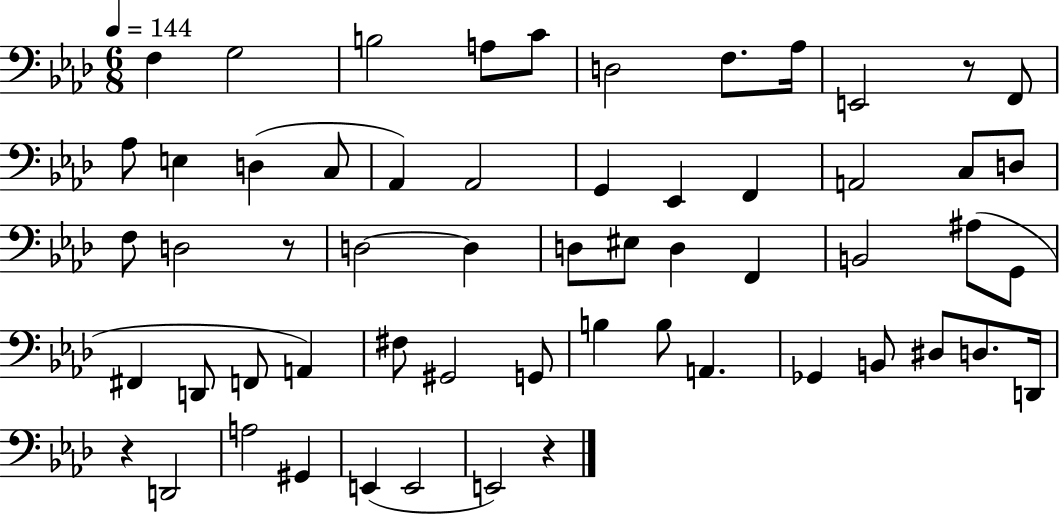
F3/q G3/h B3/h A3/e C4/e D3/h F3/e. Ab3/s E2/h R/e F2/e Ab3/e E3/q D3/q C3/e Ab2/q Ab2/h G2/q Eb2/q F2/q A2/h C3/e D3/e F3/e D3/h R/e D3/h D3/q D3/e E#3/e D3/q F2/q B2/h A#3/e G2/e F#2/q D2/e F2/e A2/q F#3/e G#2/h G2/e B3/q B3/e A2/q. Gb2/q B2/e D#3/e D3/e. D2/s R/q D2/h A3/h G#2/q E2/q E2/h E2/h R/q